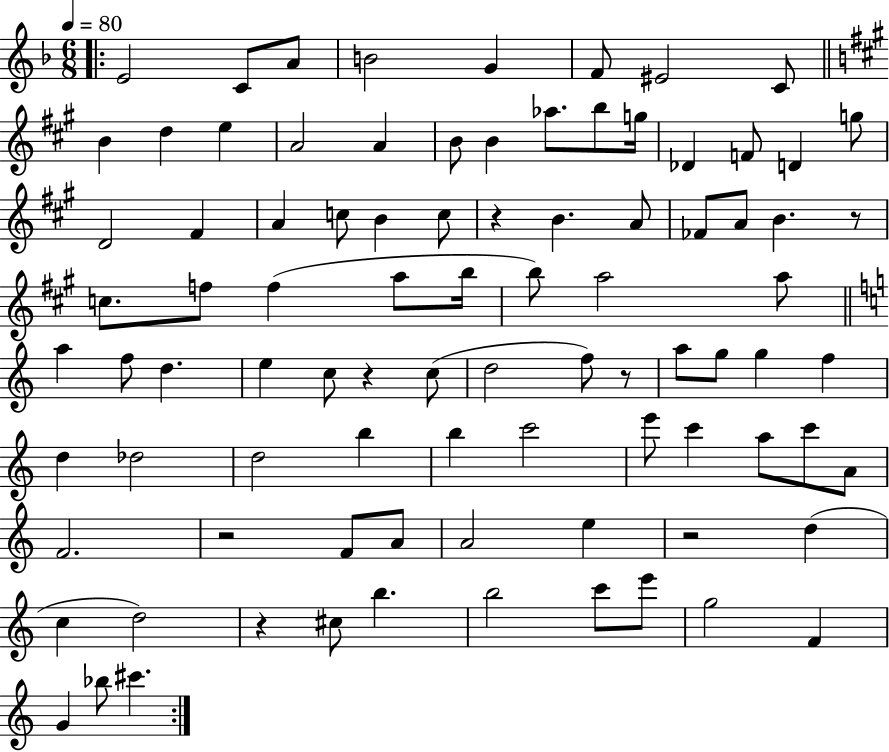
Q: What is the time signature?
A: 6/8